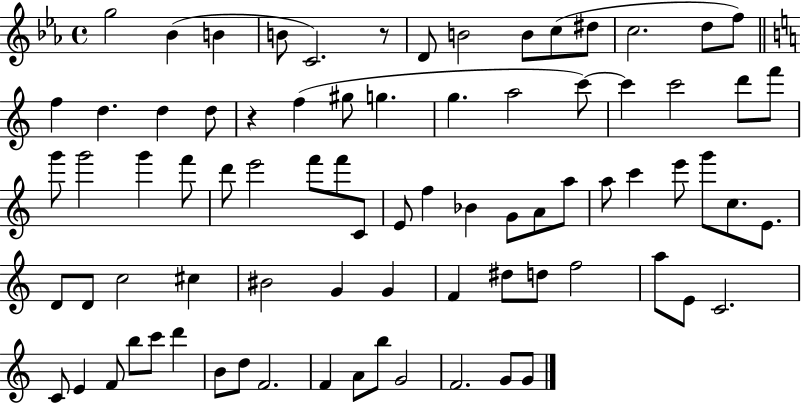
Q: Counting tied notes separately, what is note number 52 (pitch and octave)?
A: C#5